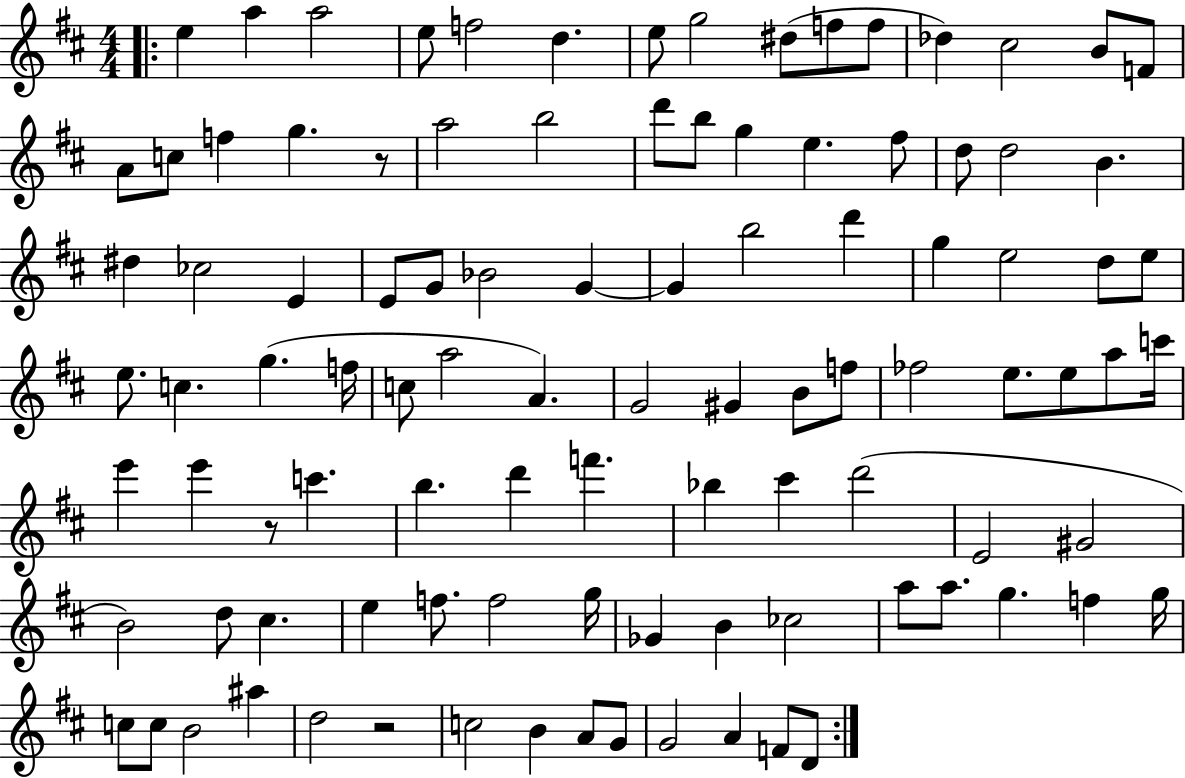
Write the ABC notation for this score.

X:1
T:
M:4/4
L:1/8
K:D
|: e2 a2 a4 | e =f4 d3 | e g4 (^d =f =f | _d2) c4 B =F |
A =c =f2 g3 z | a4 b4 | d' b g2 e3 f | d d4 B3 |
^d2 _c4 E2 | E G _B4 G2- | G2 b4 d'2 | g2 e4 d e |
e3/2 =c3 (g3 =f/2 | =c a4 A3) | G4 ^G2 B =f | _f4 e3/2 e a =c'/2 |
e'2 e'2 z =c'3 | b3 d'2 =f'3 | _b2 c'2 (d'4 | E4 ^G4 |
B4) d c3 | e2 =f3/2 =f4 g/2 | _G2 B2 _c4 | a a3/2 g3 =f2 g/2 |
=c =c B4 ^a2 | d4 z4 | =c4 B2 A G | G4 A2 =F D :|